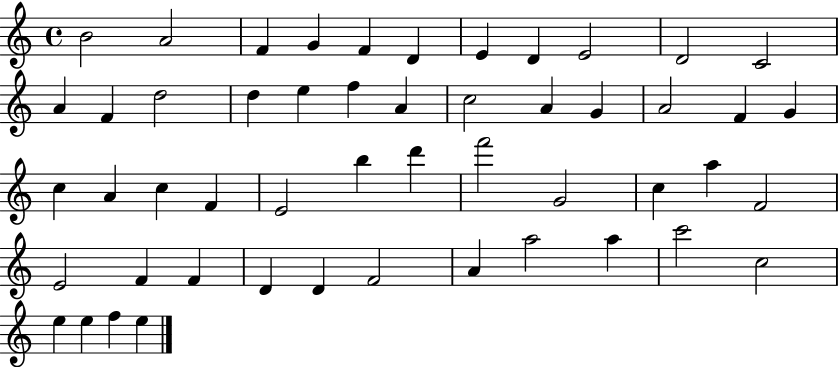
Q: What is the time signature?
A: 4/4